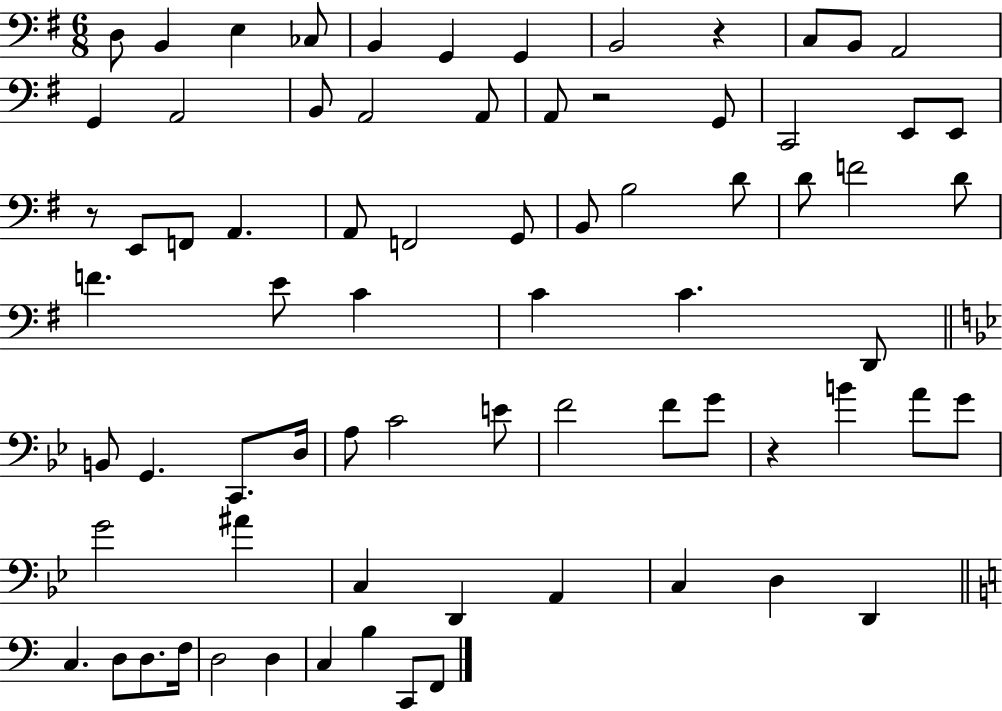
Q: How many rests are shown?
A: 4